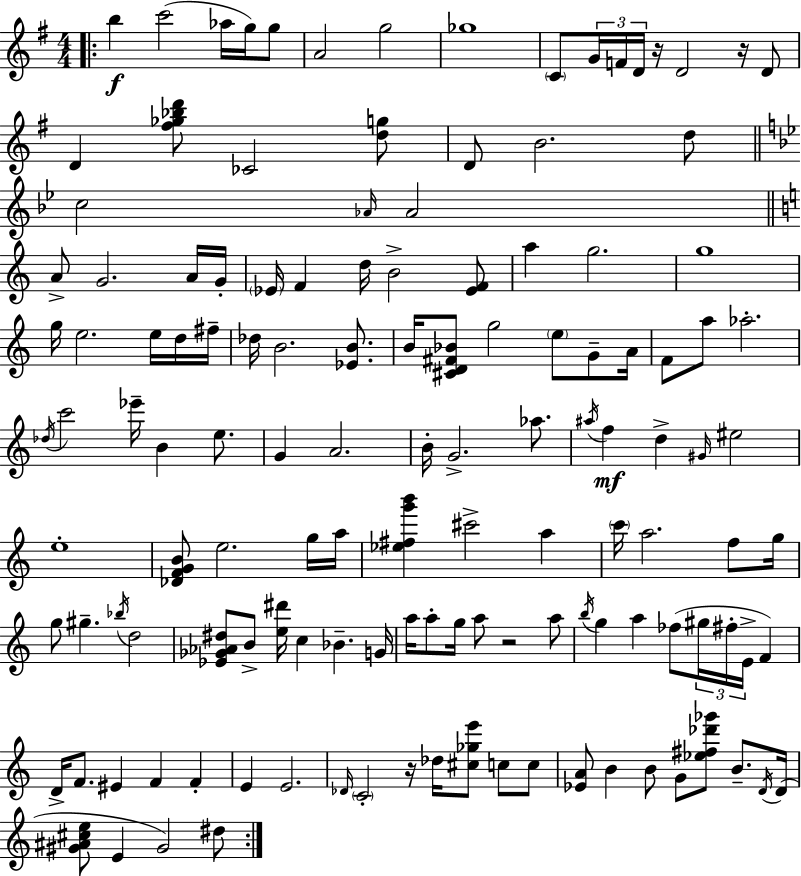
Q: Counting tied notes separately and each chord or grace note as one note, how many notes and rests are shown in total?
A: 132